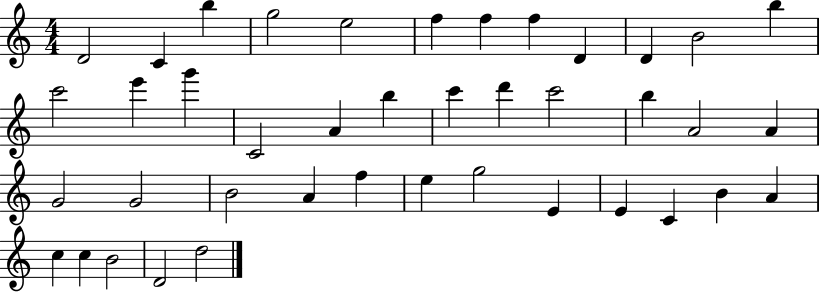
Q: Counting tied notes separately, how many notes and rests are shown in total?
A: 41